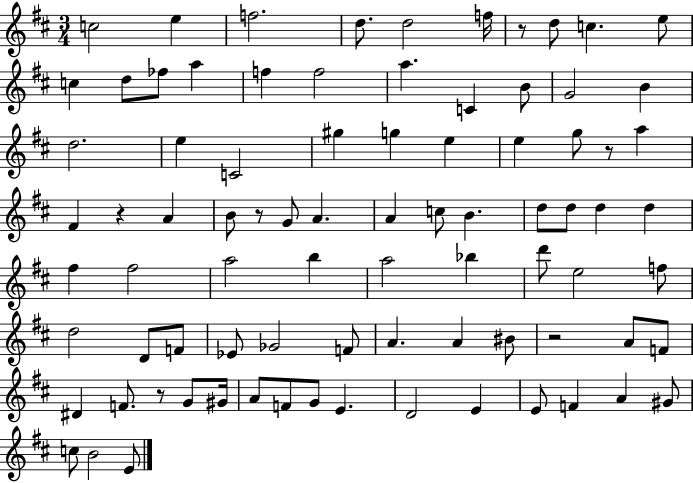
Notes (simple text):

C5/h E5/q F5/h. D5/e. D5/h F5/s R/e D5/e C5/q. E5/e C5/q D5/e Fb5/e A5/q F5/q F5/h A5/q. C4/q B4/e G4/h B4/q D5/h. E5/q C4/h G#5/q G5/q E5/q E5/q G5/e R/e A5/q F#4/q R/q A4/q B4/e R/e G4/e A4/q. A4/q C5/e B4/q. D5/e D5/e D5/q D5/q F#5/q F#5/h A5/h B5/q A5/h Bb5/q D6/e E5/h F5/e D5/h D4/e F4/e Eb4/e Gb4/h F4/e A4/q. A4/q B#4/e R/h A4/e F4/e D#4/q F4/e. R/e G4/e G#4/s A4/e F4/e G4/e E4/q. D4/h E4/q E4/e F4/q A4/q G#4/e C5/e B4/h E4/e